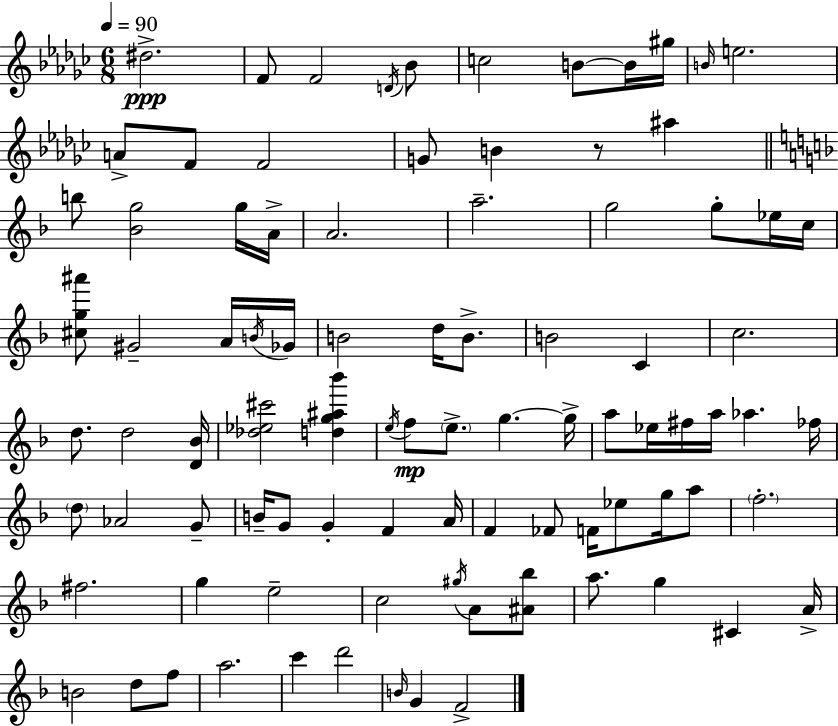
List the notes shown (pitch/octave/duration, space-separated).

D#5/h. F4/e F4/h {D4/s} Bb4/e C5/h B4/e B4/s G#5/s {B4/s} E5/h. A4/e F4/e F4/h G4/e B4/q R/e A#5/q B5/e [Bb4,G5]/h G5/s A4/s A4/h. A5/h. G5/h G5/e Eb5/s C5/s [C#5,G5,A#6]/e G#4/h A4/s {B4/s} Gb4/s B4/h D5/s B4/e. B4/h C4/q C5/h. D5/e. D5/h [D4,Bb4]/s [Db5,Eb5,C#6]/h [D5,G5,A#5,Bb6]/q {E5/s} F5/e E5/e. G5/q. G5/s A5/e Eb5/s F#5/s A5/s Ab5/q. Fb5/s D5/e Ab4/h G4/e B4/s G4/e G4/q F4/q A4/s F4/q Fb4/e F4/s Eb5/e G5/s A5/e F5/h. F#5/h. G5/q E5/h C5/h {G#5/s} A4/e [A#4,Bb5]/e A5/e. G5/q C#4/q A4/s B4/h D5/e F5/e A5/h. C6/q D6/h {B4/s} G4/q F4/h